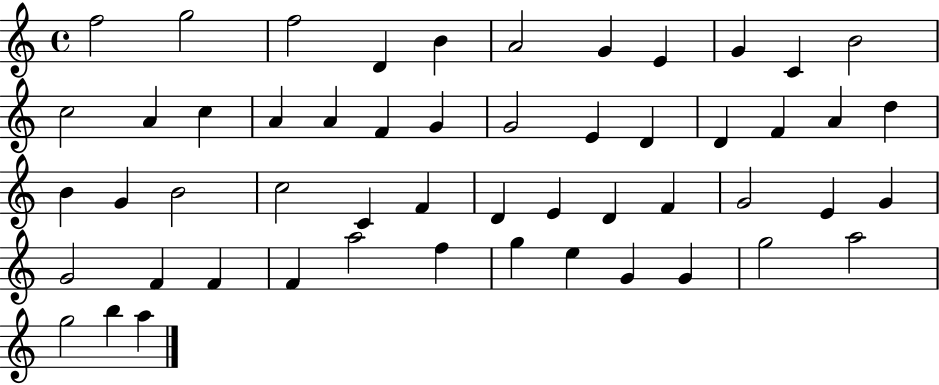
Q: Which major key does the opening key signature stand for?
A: C major